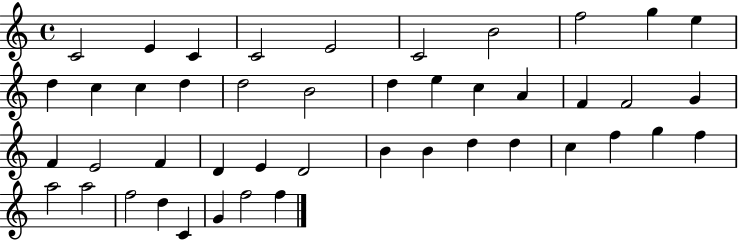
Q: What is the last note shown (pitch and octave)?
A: F5